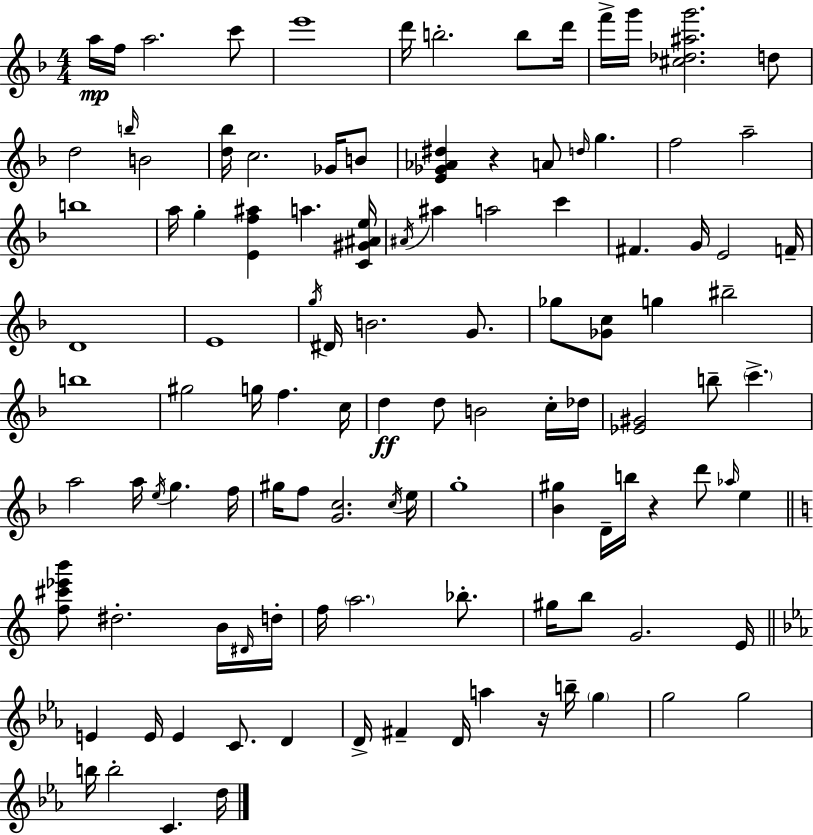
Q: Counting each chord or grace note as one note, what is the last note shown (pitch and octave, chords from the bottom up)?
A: D5